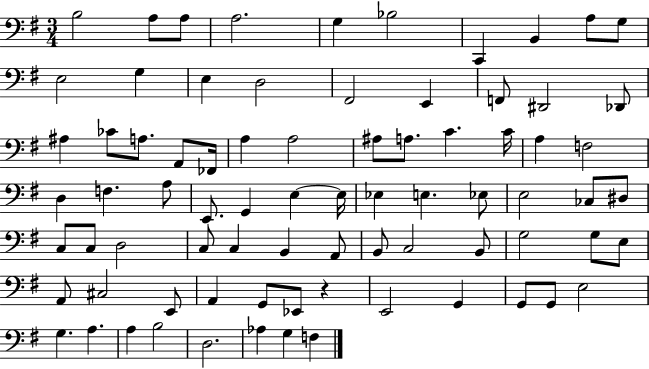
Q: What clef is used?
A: bass